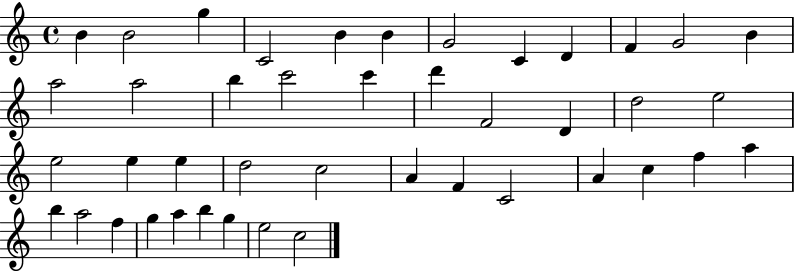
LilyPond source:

{
  \clef treble
  \time 4/4
  \defaultTimeSignature
  \key c \major
  b'4 b'2 g''4 | c'2 b'4 b'4 | g'2 c'4 d'4 | f'4 g'2 b'4 | \break a''2 a''2 | b''4 c'''2 c'''4 | d'''4 f'2 d'4 | d''2 e''2 | \break e''2 e''4 e''4 | d''2 c''2 | a'4 f'4 c'2 | a'4 c''4 f''4 a''4 | \break b''4 a''2 f''4 | g''4 a''4 b''4 g''4 | e''2 c''2 | \bar "|."
}